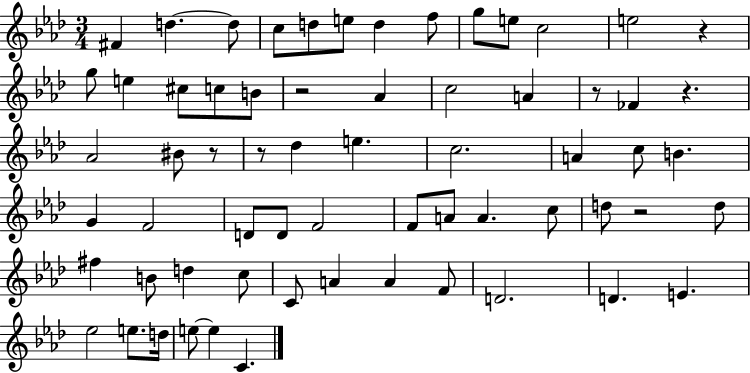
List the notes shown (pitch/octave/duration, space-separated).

F#4/q D5/q. D5/e C5/e D5/e E5/e D5/q F5/e G5/e E5/e C5/h E5/h R/q G5/e E5/q C#5/e C5/e B4/e R/h Ab4/q C5/h A4/q R/e Fb4/q R/q. Ab4/h B#4/e R/e R/e Db5/q E5/q. C5/h. A4/q C5/e B4/q. G4/q F4/h D4/e D4/e F4/h F4/e A4/e A4/q. C5/e D5/e R/h D5/e F#5/q B4/e D5/q C5/e C4/e A4/q A4/q F4/e D4/h. D4/q. E4/q. Eb5/h E5/e. D5/s E5/e E5/q C4/q.